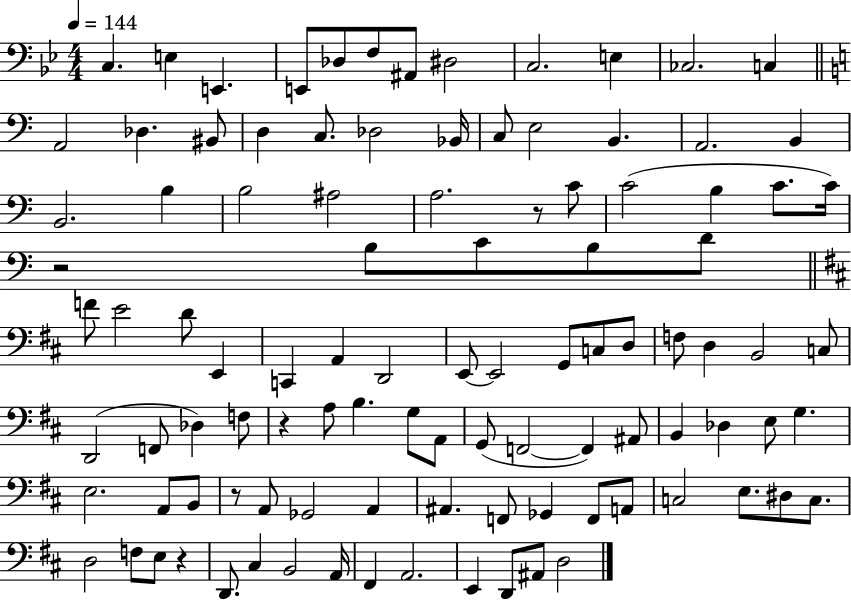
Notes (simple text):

C3/q. E3/q E2/q. E2/e Db3/e F3/e A#2/e D#3/h C3/h. E3/q Cb3/h. C3/q A2/h Db3/q. B#2/e D3/q C3/e. Db3/h Bb2/s C3/e E3/h B2/q. A2/h. B2/q B2/h. B3/q B3/h A#3/h A3/h. R/e C4/e C4/h B3/q C4/e. C4/s R/h B3/e C4/e B3/e D4/e F4/e E4/h D4/e E2/q C2/q A2/q D2/h E2/e E2/h G2/e C3/e D3/e F3/e D3/q B2/h C3/e D2/h F2/e Db3/q F3/e R/q A3/e B3/q. G3/e A2/e G2/e F2/h F2/q A#2/e B2/q Db3/q E3/e G3/q. E3/h. A2/e B2/e R/e A2/e Gb2/h A2/q A#2/q. F2/e Gb2/q F2/e A2/e C3/h E3/e. D#3/e C3/e. D3/h F3/e E3/e R/q D2/e. C#3/q B2/h A2/s F#2/q A2/h. E2/q D2/e A#2/e D3/h